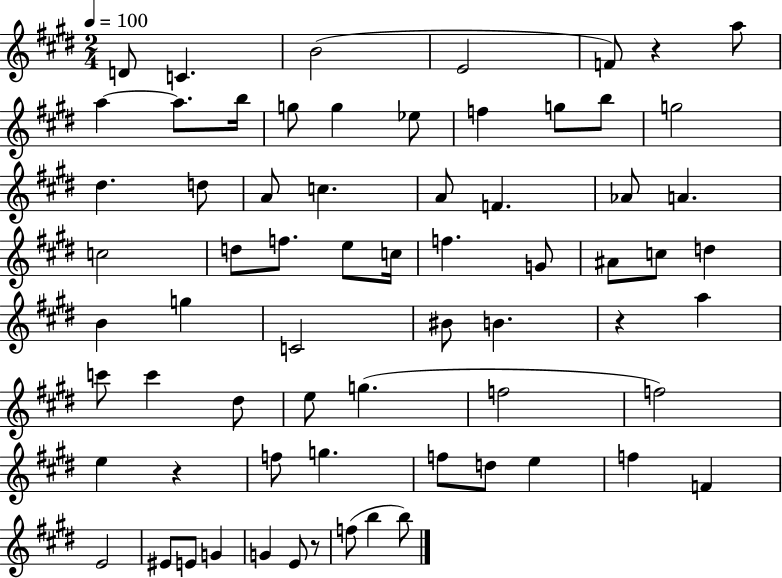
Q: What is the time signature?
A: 2/4